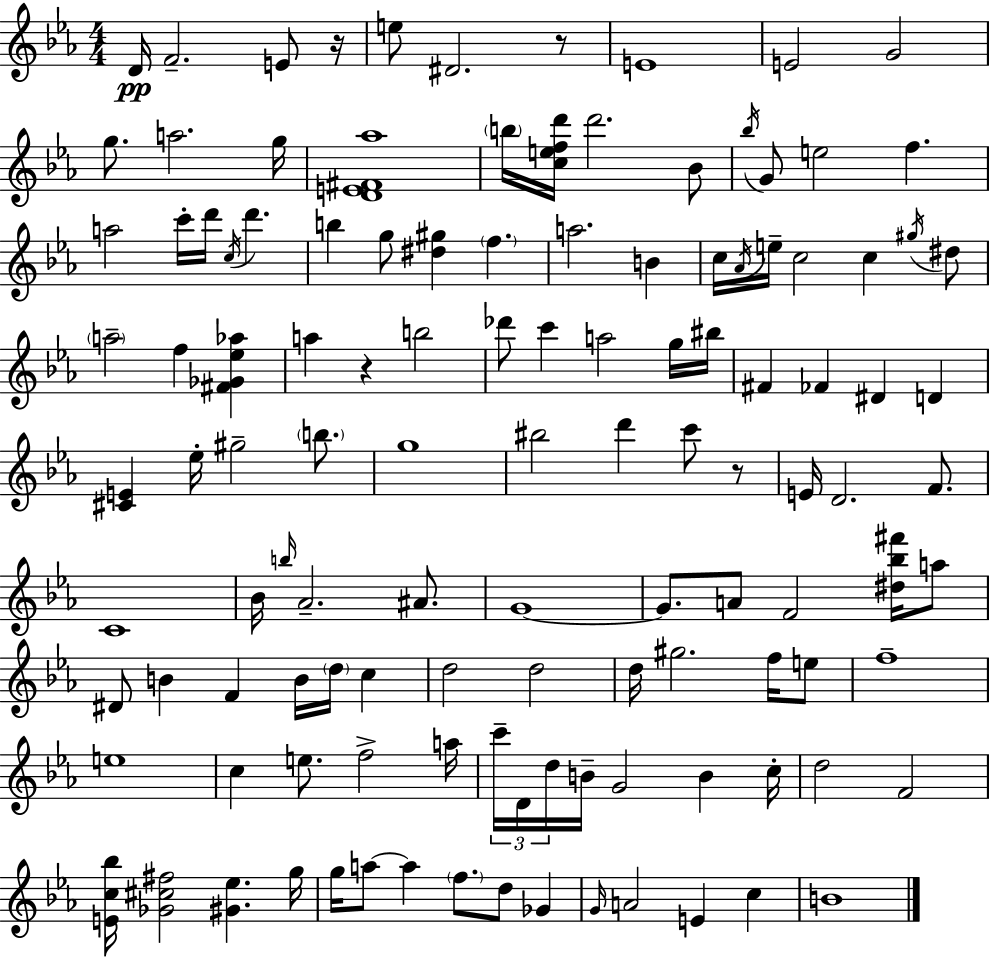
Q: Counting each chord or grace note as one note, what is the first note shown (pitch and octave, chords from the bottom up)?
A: D4